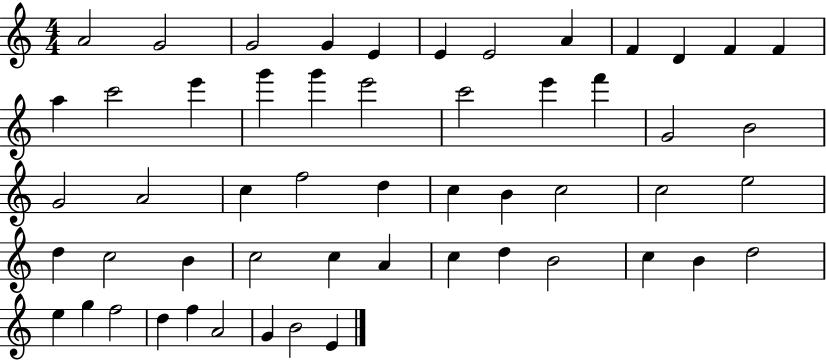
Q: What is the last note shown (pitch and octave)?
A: E4